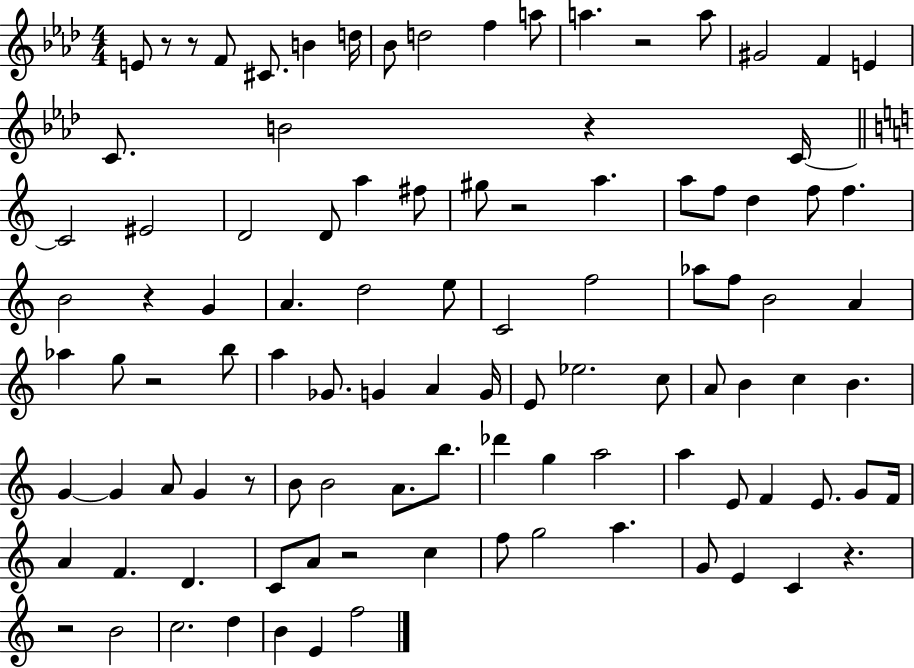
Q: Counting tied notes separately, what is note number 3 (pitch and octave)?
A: C#4